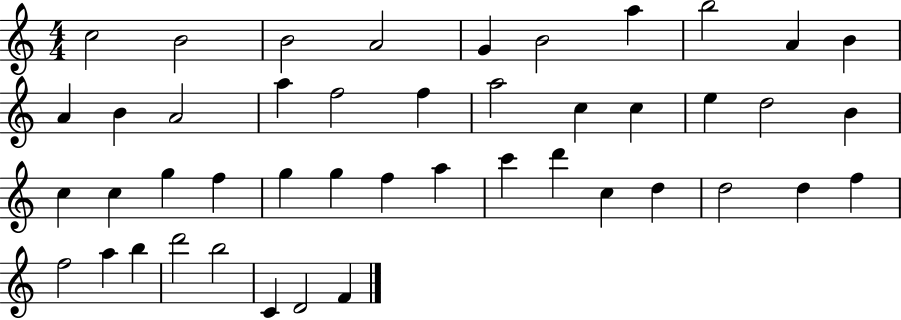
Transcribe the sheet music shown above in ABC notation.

X:1
T:
M:4/4
L:1/8
K:C
c4 B4 | B4 A4 | G2 B4 a2 | b4 A2 B2 |
A2 B2 A4 | a2 f4 f2 | a4 c2 c2 | e2 d4 B2 |
c2 c2 g2 f2 | g2 g2 f2 a2 | c'2 d'2 c2 d2 | d4 d2 f2 |
f4 a2 b2 | d'4 b4 | C2 D4 F2 |]